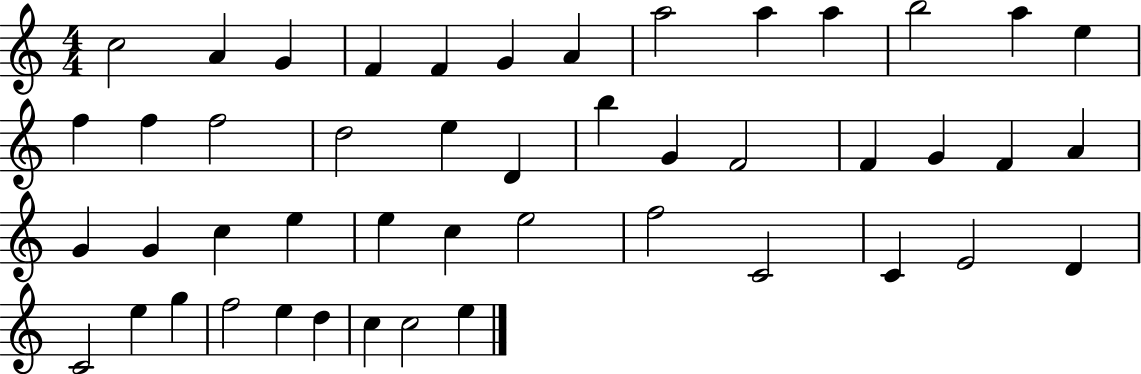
{
  \clef treble
  \numericTimeSignature
  \time 4/4
  \key c \major
  c''2 a'4 g'4 | f'4 f'4 g'4 a'4 | a''2 a''4 a''4 | b''2 a''4 e''4 | \break f''4 f''4 f''2 | d''2 e''4 d'4 | b''4 g'4 f'2 | f'4 g'4 f'4 a'4 | \break g'4 g'4 c''4 e''4 | e''4 c''4 e''2 | f''2 c'2 | c'4 e'2 d'4 | \break c'2 e''4 g''4 | f''2 e''4 d''4 | c''4 c''2 e''4 | \bar "|."
}